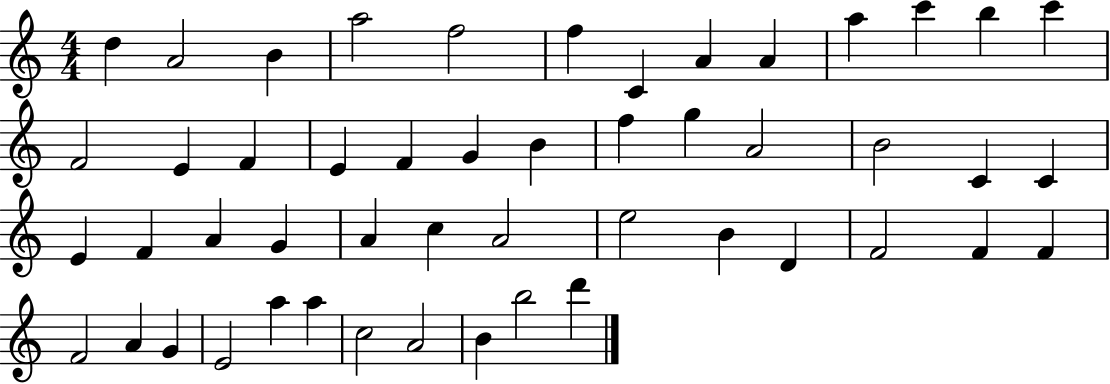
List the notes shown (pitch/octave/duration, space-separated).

D5/q A4/h B4/q A5/h F5/h F5/q C4/q A4/q A4/q A5/q C6/q B5/q C6/q F4/h E4/q F4/q E4/q F4/q G4/q B4/q F5/q G5/q A4/h B4/h C4/q C4/q E4/q F4/q A4/q G4/q A4/q C5/q A4/h E5/h B4/q D4/q F4/h F4/q F4/q F4/h A4/q G4/q E4/h A5/q A5/q C5/h A4/h B4/q B5/h D6/q